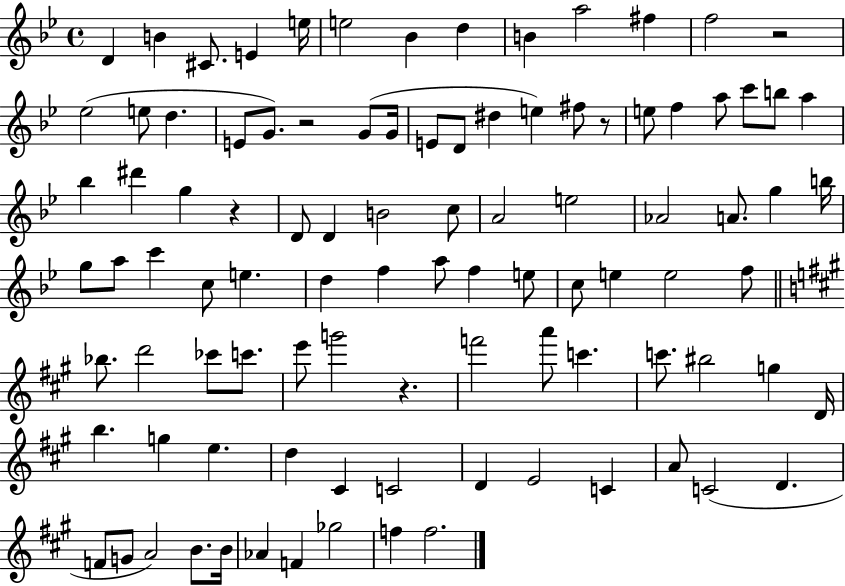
{
  \clef treble
  \time 4/4
  \defaultTimeSignature
  \key bes \major
  d'4 b'4 cis'8. e'4 e''16 | e''2 bes'4 d''4 | b'4 a''2 fis''4 | f''2 r2 | \break ees''2( e''8 d''4. | e'8 g'8.) r2 g'8( g'16 | e'8 d'8 dis''4 e''4) fis''8 r8 | e''8 f''4 a''8 c'''8 b''8 a''4 | \break bes''4 dis'''4 g''4 r4 | d'8 d'4 b'2 c''8 | a'2 e''2 | aes'2 a'8. g''4 b''16 | \break g''8 a''8 c'''4 c''8 e''4. | d''4 f''4 a''8 f''4 e''8 | c''8 e''4 e''2 f''8 | \bar "||" \break \key a \major bes''8. d'''2 ces'''8 c'''8. | e'''8 g'''2 r4. | f'''2 a'''8 c'''4. | c'''8. bis''2 g''4 d'16 | \break b''4. g''4 e''4. | d''4 cis'4 c'2 | d'4 e'2 c'4 | a'8 c'2( d'4. | \break f'8 g'8 a'2) b'8. b'16 | aes'4 f'4 ges''2 | f''4 f''2. | \bar "|."
}